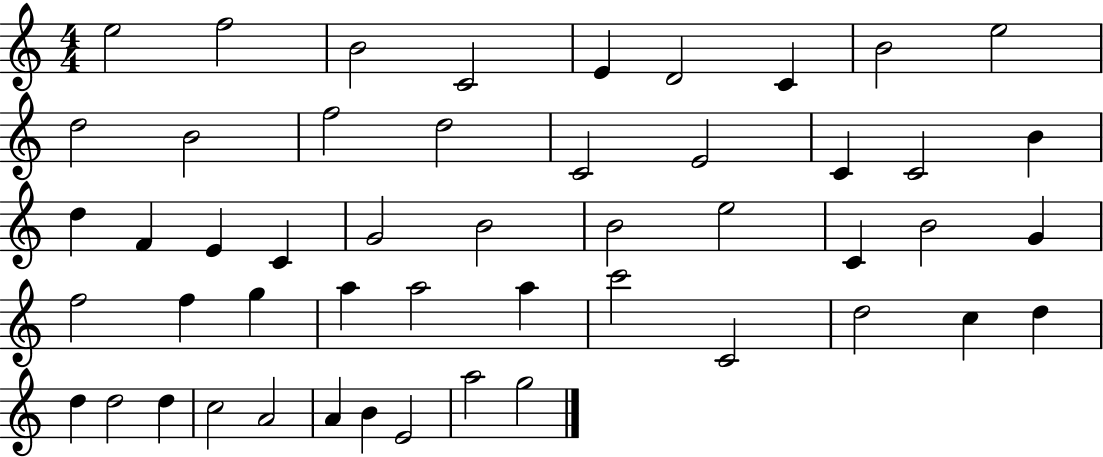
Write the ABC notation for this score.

X:1
T:
M:4/4
L:1/8
K:C
e4 f4 | B4 C4 | E2 D4 C2 | B4 e4 |
d4 B4 | f4 d4 | C4 E4 | C2 C4 B2 |
d2 F2 E2 C2 | G4 B4 | B4 e4 | C2 B4 G2 |
f4 f2 g2 | a2 a4 a2 | c'4 C4 | d4 c2 d2 |
d2 d4 d2 | c4 A4 | A2 B2 E4 | a4 g4 |]